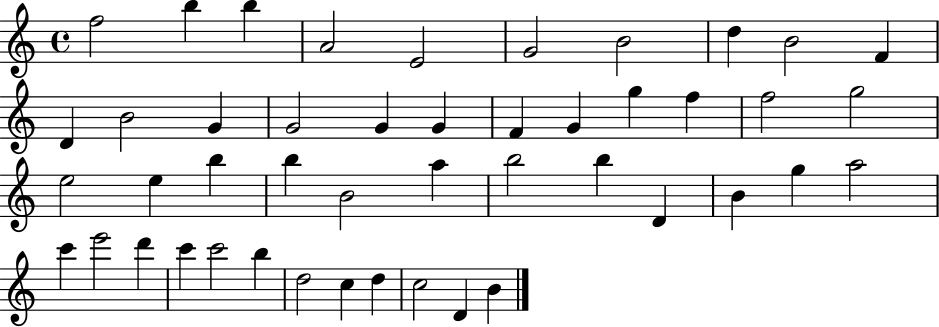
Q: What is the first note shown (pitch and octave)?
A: F5